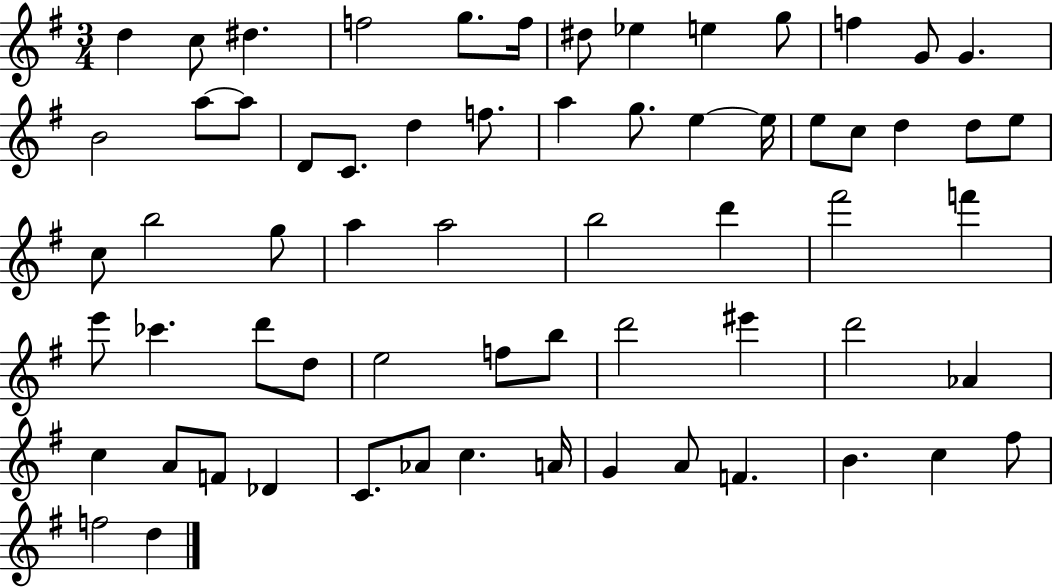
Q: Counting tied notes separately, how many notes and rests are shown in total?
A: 65